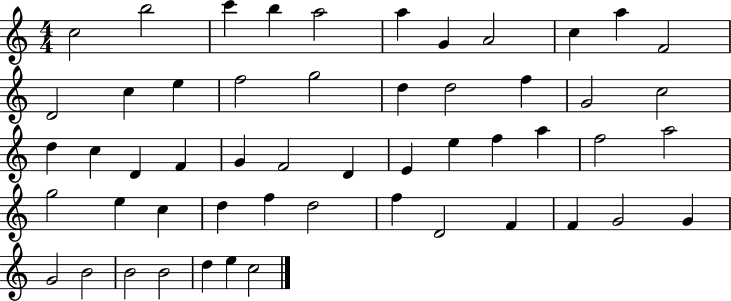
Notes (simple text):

C5/h B5/h C6/q B5/q A5/h A5/q G4/q A4/h C5/q A5/q F4/h D4/h C5/q E5/q F5/h G5/h D5/q D5/h F5/q G4/h C5/h D5/q C5/q D4/q F4/q G4/q F4/h D4/q E4/q E5/q F5/q A5/q F5/h A5/h G5/h E5/q C5/q D5/q F5/q D5/h F5/q D4/h F4/q F4/q G4/h G4/q G4/h B4/h B4/h B4/h D5/q E5/q C5/h